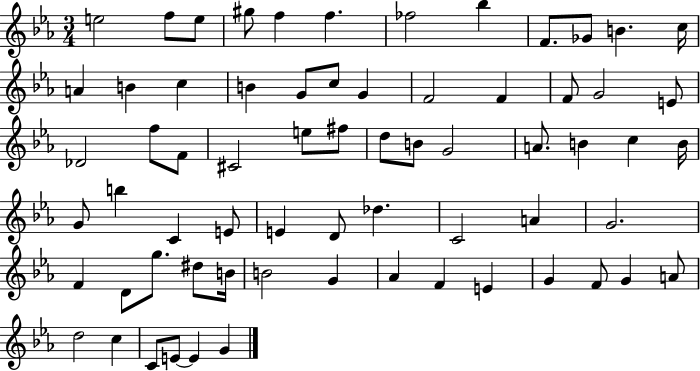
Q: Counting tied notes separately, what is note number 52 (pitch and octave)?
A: B4